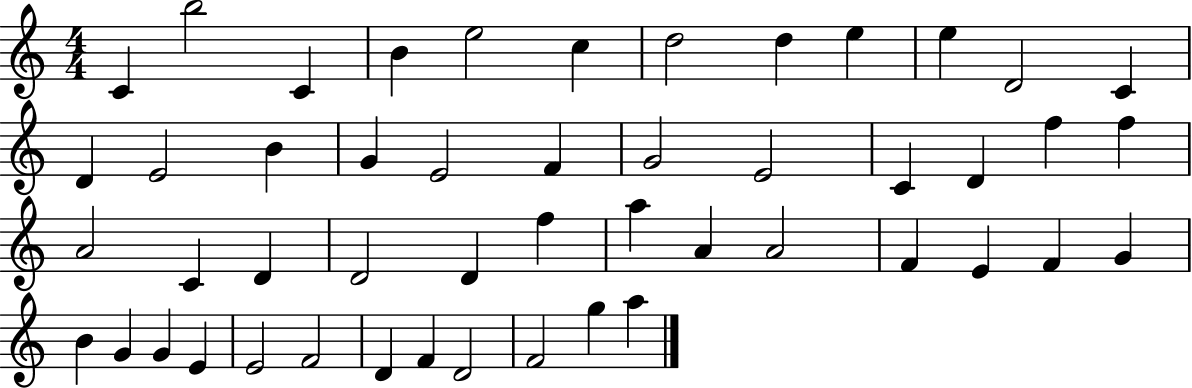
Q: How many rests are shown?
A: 0